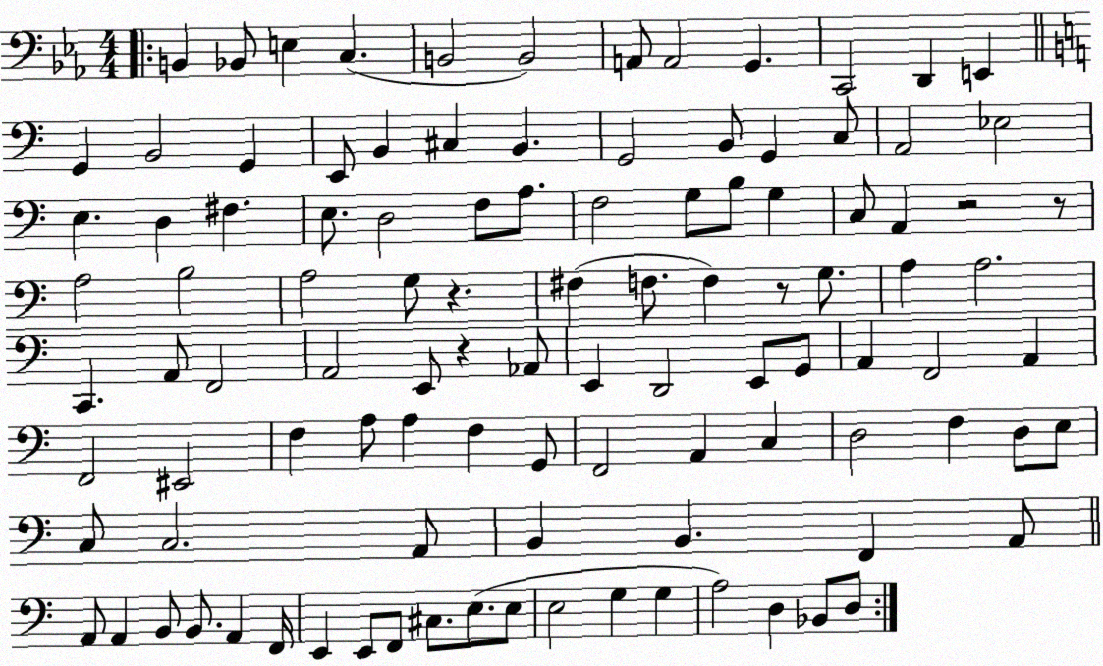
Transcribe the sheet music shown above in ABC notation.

X:1
T:
M:4/4
L:1/8
K:Eb clef=bass
|: =B,,2 _B,, =E,2 (C,3 | =B,,4 =B,,4) | =A,, =A,,4 G,,3 | C,,4 D,,2 =E,,2 ||
K:C clef=bass
G,,2 B,,4 G,,2 | E,, B,,2 ^C,2 B,,3 | G,,4 B,, G,,2 C, | A,,4 _E,4 |
E,3 D,2 ^F,3 | E,3/2 D,4 F, A,3/2 | F,4 G, B, G,2 | C, A,,2 z4 z |
A,4 B,4 | A,4 G, z3 | (^F,2 =F,3/2 =F,2) z G,3/2 | A,2 A,6 |
C,,3 A,, F,,4 | A,,4 E,, z2 _A,, | E,,2 D,,4 E,, G,, | A,,2 F,,4 A,,2 |
F,,4 ^E,,4 | F,2 A, A,2 F,2 G,, | F,,4 A,,2 C,2 | D,4 F,2 D, E, |
C, C,6 A,, | B,,2 B,,3 F,,2 A,, ||
K:C clef=bass
A,, A,,2 B,, B,,3/2 A,,2 F,,/2 | E,,2 E,, F,, ^C,3/2 (E,3/2 E, | E,4 G,2 G,2 | A,4) D,2 _B,, D, :|